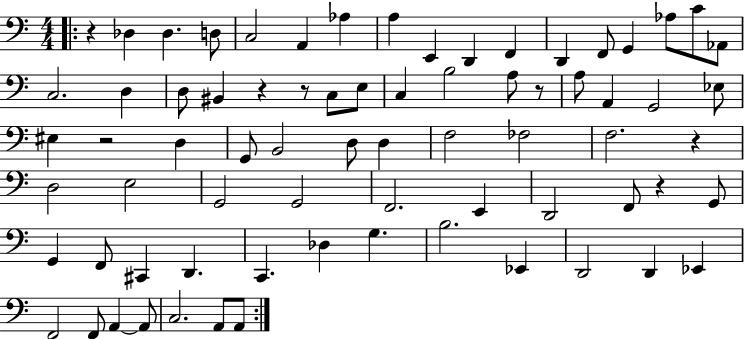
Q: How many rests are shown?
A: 7